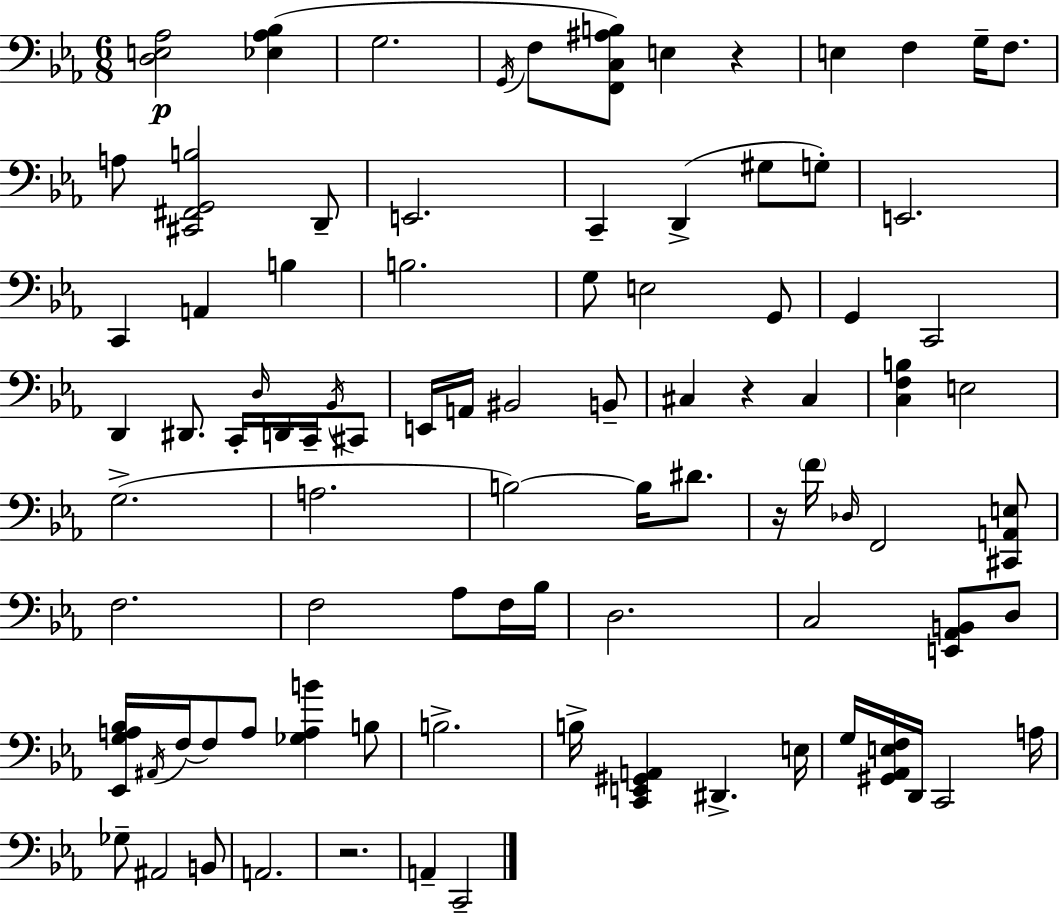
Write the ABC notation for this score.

X:1
T:
M:6/8
L:1/8
K:Eb clef=bass
!p![D,=E,A,]4 ([_E,A,B,]2 | G,6 | {/G,,/2} F, [F,,C,^A,=B,]) =E,2 z2 | =E,2 F,2 !tenuto!G,/2 F,3/2 |
=A, [^C,,^F,,G,,=B,]4 !tenuto!D,, | =E,,6 | !tenuto!C,,2 (!accent!D,,2 ^G, .=G,) | =E,,6 |
C,,2 =A,,2 =B,2 | =B,6 | G, =E,4 G,, | G,,2 C,,4 |
D,,2 ^D,,3/2 .C,,/2 {=D,/2} =D,,/2 !tenuto!C,,/2 {/B,,/2} ^C,, | =E,,/2 =A,,/2 ^B,,4 !tenuto!=B,, | ^C,2 z2 ^C,2 | [C,F,=B,]2 =E,4 |
(!accent!G,6 | =A,6 | =B,4-) =B,/2 ^D3/2 | z/2 F/2 {_D,/2} F,,4 [^C,,=A,,=E,] |
F,6 | F,4 A, F,/2 B,/2 | D,6 | C,4 [=E,,A,,=B,,] D, |
[E,,G,=A,B,]/2 {/^A,,/2} F,/2- F, =A, [_G,=A,=B]2 =B, | !accent!=B,6 | !accent!=B,/2 [C,,=E,,^G,,=A,,]2 !accent!^D,,3 =E,/2 | G,/2 [^G,,A,,=E,F,]/2 D,,/2 C,,4 =A,/2 |
!tenuto!_G, ^A,,4 =B,, | =A,,6 | z6 | !tenuto!=A,,2 !tenuto!C,,4 |]